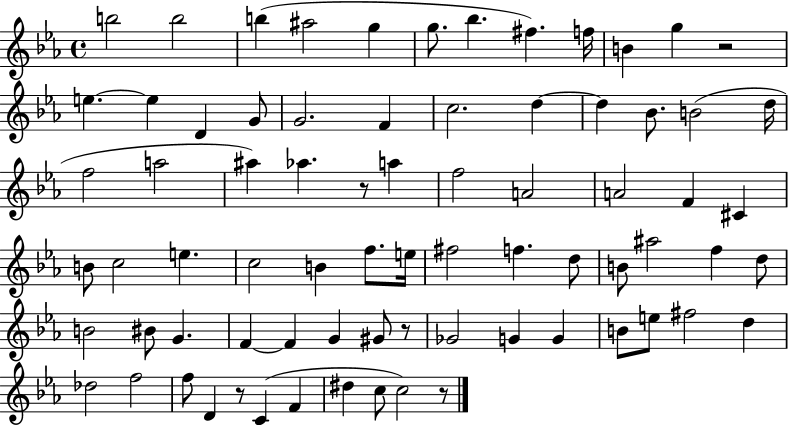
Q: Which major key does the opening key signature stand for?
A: Eb major